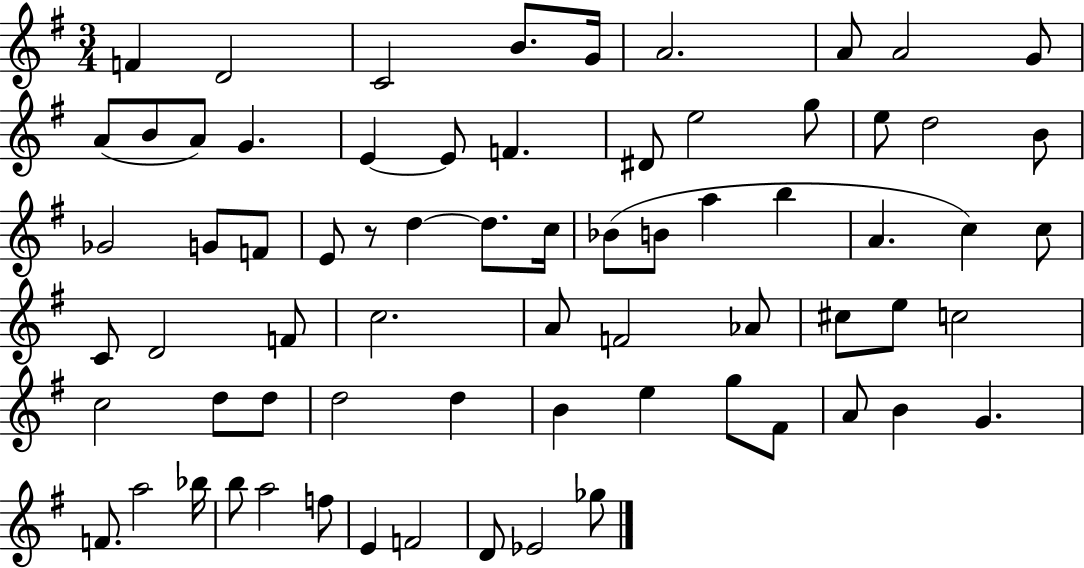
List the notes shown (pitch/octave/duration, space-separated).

F4/q D4/h C4/h B4/e. G4/s A4/h. A4/e A4/h G4/e A4/e B4/e A4/e G4/q. E4/q E4/e F4/q. D#4/e E5/h G5/e E5/e D5/h B4/e Gb4/h G4/e F4/e E4/e R/e D5/q D5/e. C5/s Bb4/e B4/e A5/q B5/q A4/q. C5/q C5/e C4/e D4/h F4/e C5/h. A4/e F4/h Ab4/e C#5/e E5/e C5/h C5/h D5/e D5/e D5/h D5/q B4/q E5/q G5/e F#4/e A4/e B4/q G4/q. F4/e. A5/h Bb5/s B5/e A5/h F5/e E4/q F4/h D4/e Eb4/h Gb5/e